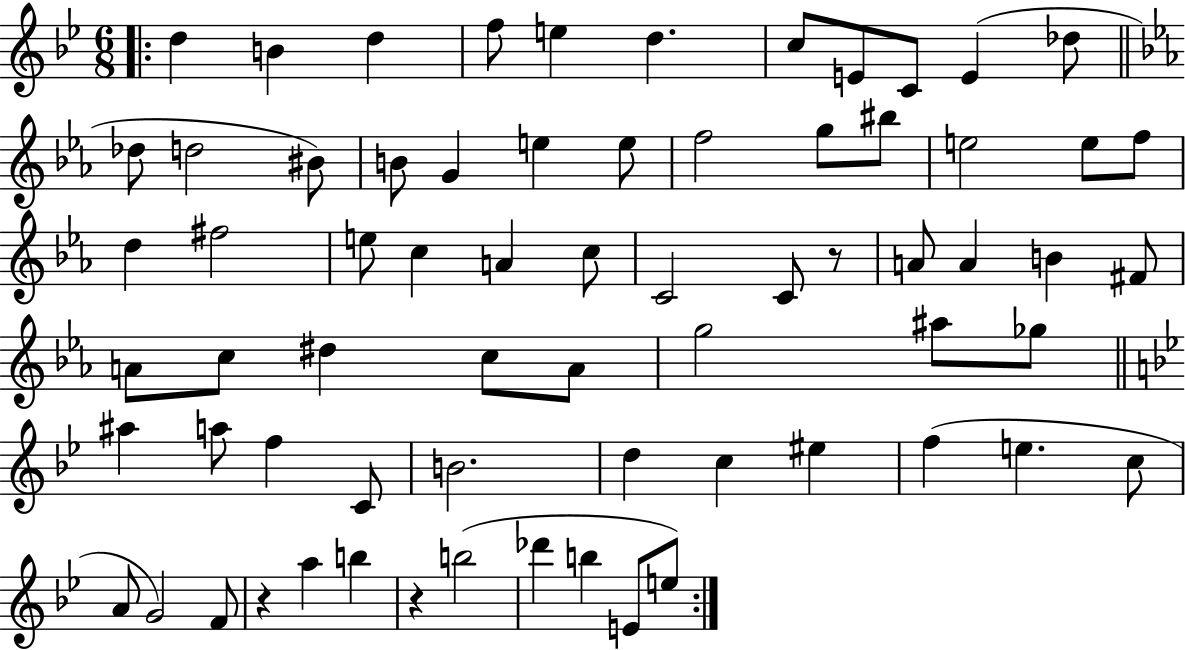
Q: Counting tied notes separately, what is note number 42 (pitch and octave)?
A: G5